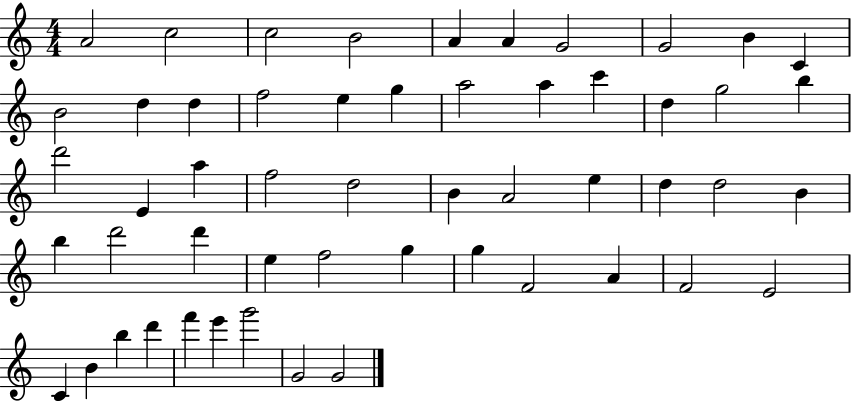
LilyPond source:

{
  \clef treble
  \numericTimeSignature
  \time 4/4
  \key c \major
  a'2 c''2 | c''2 b'2 | a'4 a'4 g'2 | g'2 b'4 c'4 | \break b'2 d''4 d''4 | f''2 e''4 g''4 | a''2 a''4 c'''4 | d''4 g''2 b''4 | \break d'''2 e'4 a''4 | f''2 d''2 | b'4 a'2 e''4 | d''4 d''2 b'4 | \break b''4 d'''2 d'''4 | e''4 f''2 g''4 | g''4 f'2 a'4 | f'2 e'2 | \break c'4 b'4 b''4 d'''4 | f'''4 e'''4 g'''2 | g'2 g'2 | \bar "|."
}